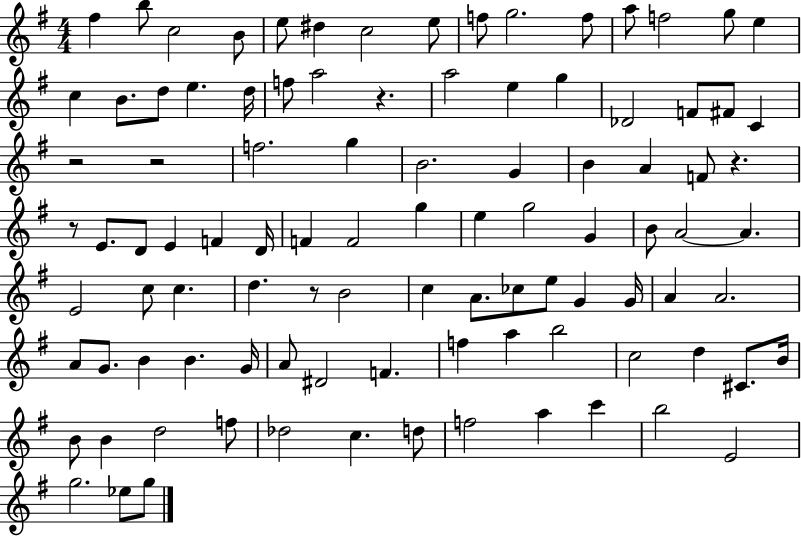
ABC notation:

X:1
T:
M:4/4
L:1/8
K:G
f2 b c4 B | e ^d2 c4 e | =f g6 =f | a =f4 g e2 |
c2 B3/2 d e3 d/2 | =f a4 z3 | a4 e2 g2 | _D4 =F ^F C2 |
z4 z4 | =f6 g2 | B6 G2 | B2 A2 =F z3 |
z E3/2 D E2 =F2 D/2 | =F2 =F4 g2 | e2 g4 G2 | B A4- A3 |
E4 c c3 | d3 z B4 | c2 A3/2 _c e G2 G/2 | A2 A6 |
A G3/2 B2 B3 G/2 | A ^D4 =F3 | =f2 a2 b4 | c4 d2 ^C3/2 B/2 |
B B2 d4 =f | _d4 c3 =d | =f4 a2 c'2 | b4 E4 |
g6 _e g |]